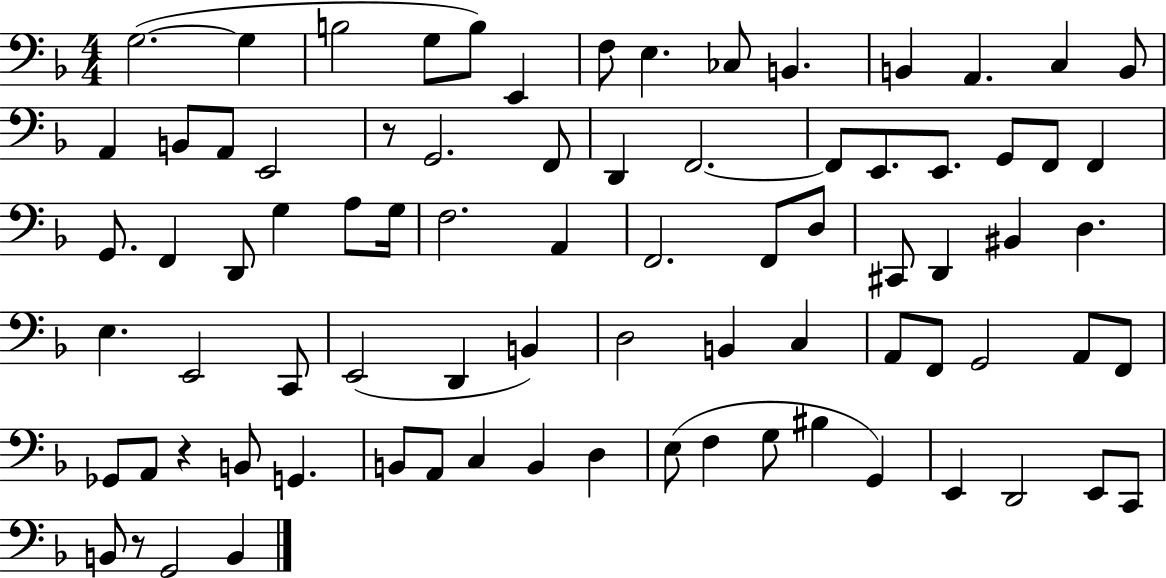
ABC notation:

X:1
T:
M:4/4
L:1/8
K:F clef=bass
(G,6- G,2 | =B,4 G, =B,) E,,2 | F, E,3 _C, =B,,3 | =B,,2 A,,3 C,2 =B,, |
A,,2 =B,, A,, E,,4 | z G,,6 F,, | D,,2 F,,6- | F,, E,,3/2 E,,3/2 G,, F,, F,,2 |
G,,3/2 F,,2 D,, G,2 A, G,/2 | F,6 A,,2 | F,,6 F,, D, | ^C,, D,,2 ^B,,2 D,3 |
E,3 E,,4 C,, | (E,,4 D,,2 =B,,2) | D,4 =B,,2 C,2 | A,, F,, G,,4 A,, F,, |
_G,, A,, z2 =B,, =G,,3 | =B,, A,, C,2 =B,,2 D,2 | (E, F,2 G, ^B,2 G,,2) | E,,2 D,,4 E,, C,, |
=B,, z G,,4 =B,,2 |]